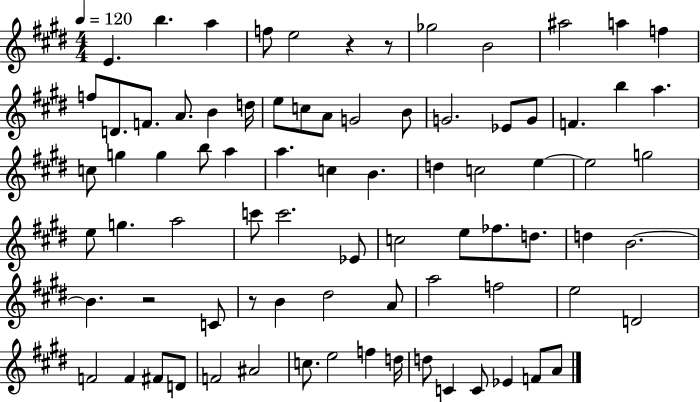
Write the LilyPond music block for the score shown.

{
  \clef treble
  \numericTimeSignature
  \time 4/4
  \key e \major
  \tempo 4 = 120
  e'4. b''4. a''4 | f''8 e''2 r4 r8 | ges''2 b'2 | ais''2 a''4 f''4 | \break f''8 d'8. f'8. a'8. b'4 d''16 | e''8 c''8 a'8 g'2 b'8 | g'2. ees'8 g'8 | f'4. b''4 a''4. | \break c''8 g''4 g''4 b''8 a''4 | a''4. c''4 b'4. | d''4 c''2 e''4~ | e''2 g''2 | \break e''8 g''4. a''2 | c'''8 c'''2. ees'8 | c''2 e''8 fes''8. d''8. | d''4 b'2.~ | \break b'4. r2 c'8 | r8 b'4 dis''2 a'8 | a''2 f''2 | e''2 d'2 | \break f'2 f'4 fis'8 d'8 | f'2 ais'2 | c''8. e''2 f''4 d''16 | d''8 c'4 c'8 ees'4 f'8 a'8 | \break \bar "|."
}